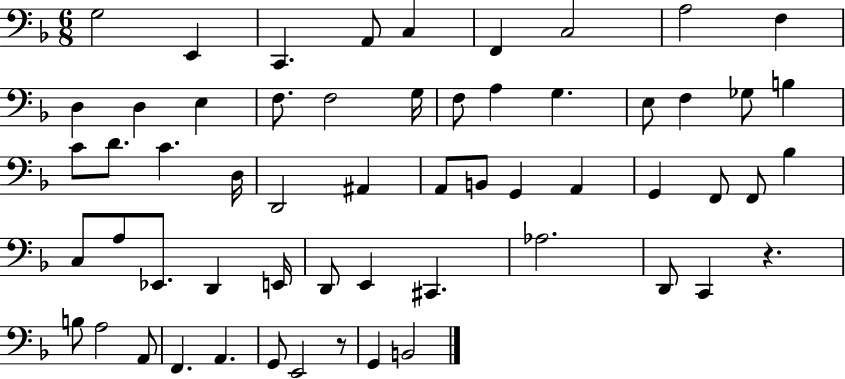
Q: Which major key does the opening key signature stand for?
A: F major